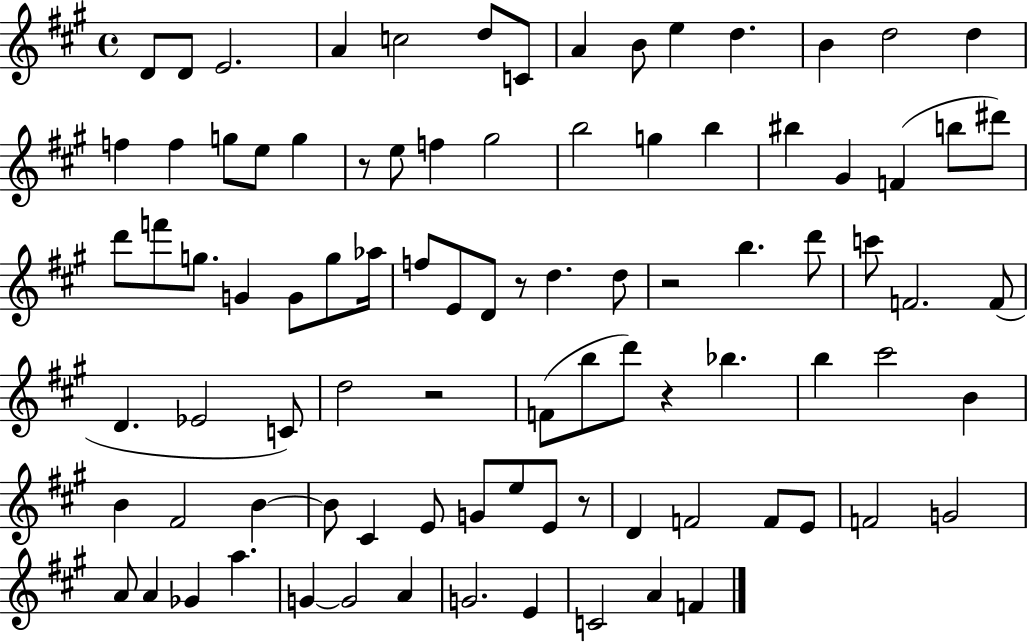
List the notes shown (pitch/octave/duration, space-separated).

D4/e D4/e E4/h. A4/q C5/h D5/e C4/e A4/q B4/e E5/q D5/q. B4/q D5/h D5/q F5/q F5/q G5/e E5/e G5/q R/e E5/e F5/q G#5/h B5/h G5/q B5/q B#5/q G#4/q F4/q B5/e D#6/e D6/e F6/e G5/e. G4/q G4/e G5/e Ab5/s F5/e E4/e D4/e R/e D5/q. D5/e R/h B5/q. D6/e C6/e F4/h. F4/e D4/q. Eb4/h C4/e D5/h R/h F4/e B5/e D6/e R/q Bb5/q. B5/q C#6/h B4/q B4/q F#4/h B4/q B4/e C#4/q E4/e G4/e E5/e E4/e R/e D4/q F4/h F4/e E4/e F4/h G4/h A4/e A4/q Gb4/q A5/q. G4/q G4/h A4/q G4/h. E4/q C4/h A4/q F4/q